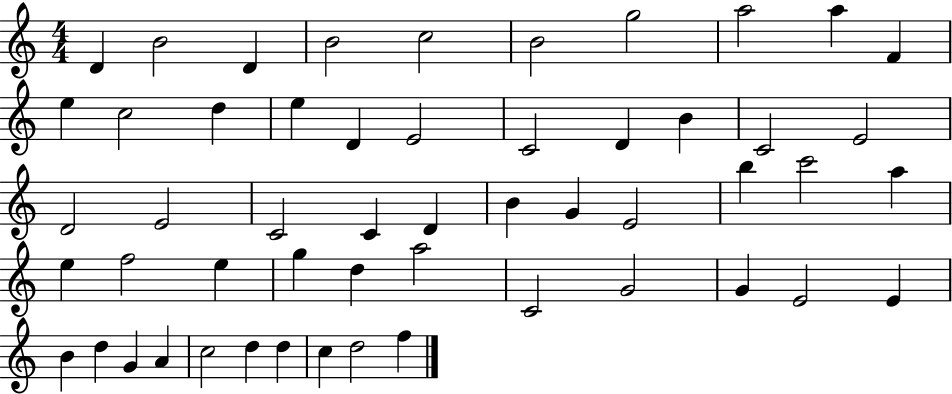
{
  \clef treble
  \numericTimeSignature
  \time 4/4
  \key c \major
  d'4 b'2 d'4 | b'2 c''2 | b'2 g''2 | a''2 a''4 f'4 | \break e''4 c''2 d''4 | e''4 d'4 e'2 | c'2 d'4 b'4 | c'2 e'2 | \break d'2 e'2 | c'2 c'4 d'4 | b'4 g'4 e'2 | b''4 c'''2 a''4 | \break e''4 f''2 e''4 | g''4 d''4 a''2 | c'2 g'2 | g'4 e'2 e'4 | \break b'4 d''4 g'4 a'4 | c''2 d''4 d''4 | c''4 d''2 f''4 | \bar "|."
}